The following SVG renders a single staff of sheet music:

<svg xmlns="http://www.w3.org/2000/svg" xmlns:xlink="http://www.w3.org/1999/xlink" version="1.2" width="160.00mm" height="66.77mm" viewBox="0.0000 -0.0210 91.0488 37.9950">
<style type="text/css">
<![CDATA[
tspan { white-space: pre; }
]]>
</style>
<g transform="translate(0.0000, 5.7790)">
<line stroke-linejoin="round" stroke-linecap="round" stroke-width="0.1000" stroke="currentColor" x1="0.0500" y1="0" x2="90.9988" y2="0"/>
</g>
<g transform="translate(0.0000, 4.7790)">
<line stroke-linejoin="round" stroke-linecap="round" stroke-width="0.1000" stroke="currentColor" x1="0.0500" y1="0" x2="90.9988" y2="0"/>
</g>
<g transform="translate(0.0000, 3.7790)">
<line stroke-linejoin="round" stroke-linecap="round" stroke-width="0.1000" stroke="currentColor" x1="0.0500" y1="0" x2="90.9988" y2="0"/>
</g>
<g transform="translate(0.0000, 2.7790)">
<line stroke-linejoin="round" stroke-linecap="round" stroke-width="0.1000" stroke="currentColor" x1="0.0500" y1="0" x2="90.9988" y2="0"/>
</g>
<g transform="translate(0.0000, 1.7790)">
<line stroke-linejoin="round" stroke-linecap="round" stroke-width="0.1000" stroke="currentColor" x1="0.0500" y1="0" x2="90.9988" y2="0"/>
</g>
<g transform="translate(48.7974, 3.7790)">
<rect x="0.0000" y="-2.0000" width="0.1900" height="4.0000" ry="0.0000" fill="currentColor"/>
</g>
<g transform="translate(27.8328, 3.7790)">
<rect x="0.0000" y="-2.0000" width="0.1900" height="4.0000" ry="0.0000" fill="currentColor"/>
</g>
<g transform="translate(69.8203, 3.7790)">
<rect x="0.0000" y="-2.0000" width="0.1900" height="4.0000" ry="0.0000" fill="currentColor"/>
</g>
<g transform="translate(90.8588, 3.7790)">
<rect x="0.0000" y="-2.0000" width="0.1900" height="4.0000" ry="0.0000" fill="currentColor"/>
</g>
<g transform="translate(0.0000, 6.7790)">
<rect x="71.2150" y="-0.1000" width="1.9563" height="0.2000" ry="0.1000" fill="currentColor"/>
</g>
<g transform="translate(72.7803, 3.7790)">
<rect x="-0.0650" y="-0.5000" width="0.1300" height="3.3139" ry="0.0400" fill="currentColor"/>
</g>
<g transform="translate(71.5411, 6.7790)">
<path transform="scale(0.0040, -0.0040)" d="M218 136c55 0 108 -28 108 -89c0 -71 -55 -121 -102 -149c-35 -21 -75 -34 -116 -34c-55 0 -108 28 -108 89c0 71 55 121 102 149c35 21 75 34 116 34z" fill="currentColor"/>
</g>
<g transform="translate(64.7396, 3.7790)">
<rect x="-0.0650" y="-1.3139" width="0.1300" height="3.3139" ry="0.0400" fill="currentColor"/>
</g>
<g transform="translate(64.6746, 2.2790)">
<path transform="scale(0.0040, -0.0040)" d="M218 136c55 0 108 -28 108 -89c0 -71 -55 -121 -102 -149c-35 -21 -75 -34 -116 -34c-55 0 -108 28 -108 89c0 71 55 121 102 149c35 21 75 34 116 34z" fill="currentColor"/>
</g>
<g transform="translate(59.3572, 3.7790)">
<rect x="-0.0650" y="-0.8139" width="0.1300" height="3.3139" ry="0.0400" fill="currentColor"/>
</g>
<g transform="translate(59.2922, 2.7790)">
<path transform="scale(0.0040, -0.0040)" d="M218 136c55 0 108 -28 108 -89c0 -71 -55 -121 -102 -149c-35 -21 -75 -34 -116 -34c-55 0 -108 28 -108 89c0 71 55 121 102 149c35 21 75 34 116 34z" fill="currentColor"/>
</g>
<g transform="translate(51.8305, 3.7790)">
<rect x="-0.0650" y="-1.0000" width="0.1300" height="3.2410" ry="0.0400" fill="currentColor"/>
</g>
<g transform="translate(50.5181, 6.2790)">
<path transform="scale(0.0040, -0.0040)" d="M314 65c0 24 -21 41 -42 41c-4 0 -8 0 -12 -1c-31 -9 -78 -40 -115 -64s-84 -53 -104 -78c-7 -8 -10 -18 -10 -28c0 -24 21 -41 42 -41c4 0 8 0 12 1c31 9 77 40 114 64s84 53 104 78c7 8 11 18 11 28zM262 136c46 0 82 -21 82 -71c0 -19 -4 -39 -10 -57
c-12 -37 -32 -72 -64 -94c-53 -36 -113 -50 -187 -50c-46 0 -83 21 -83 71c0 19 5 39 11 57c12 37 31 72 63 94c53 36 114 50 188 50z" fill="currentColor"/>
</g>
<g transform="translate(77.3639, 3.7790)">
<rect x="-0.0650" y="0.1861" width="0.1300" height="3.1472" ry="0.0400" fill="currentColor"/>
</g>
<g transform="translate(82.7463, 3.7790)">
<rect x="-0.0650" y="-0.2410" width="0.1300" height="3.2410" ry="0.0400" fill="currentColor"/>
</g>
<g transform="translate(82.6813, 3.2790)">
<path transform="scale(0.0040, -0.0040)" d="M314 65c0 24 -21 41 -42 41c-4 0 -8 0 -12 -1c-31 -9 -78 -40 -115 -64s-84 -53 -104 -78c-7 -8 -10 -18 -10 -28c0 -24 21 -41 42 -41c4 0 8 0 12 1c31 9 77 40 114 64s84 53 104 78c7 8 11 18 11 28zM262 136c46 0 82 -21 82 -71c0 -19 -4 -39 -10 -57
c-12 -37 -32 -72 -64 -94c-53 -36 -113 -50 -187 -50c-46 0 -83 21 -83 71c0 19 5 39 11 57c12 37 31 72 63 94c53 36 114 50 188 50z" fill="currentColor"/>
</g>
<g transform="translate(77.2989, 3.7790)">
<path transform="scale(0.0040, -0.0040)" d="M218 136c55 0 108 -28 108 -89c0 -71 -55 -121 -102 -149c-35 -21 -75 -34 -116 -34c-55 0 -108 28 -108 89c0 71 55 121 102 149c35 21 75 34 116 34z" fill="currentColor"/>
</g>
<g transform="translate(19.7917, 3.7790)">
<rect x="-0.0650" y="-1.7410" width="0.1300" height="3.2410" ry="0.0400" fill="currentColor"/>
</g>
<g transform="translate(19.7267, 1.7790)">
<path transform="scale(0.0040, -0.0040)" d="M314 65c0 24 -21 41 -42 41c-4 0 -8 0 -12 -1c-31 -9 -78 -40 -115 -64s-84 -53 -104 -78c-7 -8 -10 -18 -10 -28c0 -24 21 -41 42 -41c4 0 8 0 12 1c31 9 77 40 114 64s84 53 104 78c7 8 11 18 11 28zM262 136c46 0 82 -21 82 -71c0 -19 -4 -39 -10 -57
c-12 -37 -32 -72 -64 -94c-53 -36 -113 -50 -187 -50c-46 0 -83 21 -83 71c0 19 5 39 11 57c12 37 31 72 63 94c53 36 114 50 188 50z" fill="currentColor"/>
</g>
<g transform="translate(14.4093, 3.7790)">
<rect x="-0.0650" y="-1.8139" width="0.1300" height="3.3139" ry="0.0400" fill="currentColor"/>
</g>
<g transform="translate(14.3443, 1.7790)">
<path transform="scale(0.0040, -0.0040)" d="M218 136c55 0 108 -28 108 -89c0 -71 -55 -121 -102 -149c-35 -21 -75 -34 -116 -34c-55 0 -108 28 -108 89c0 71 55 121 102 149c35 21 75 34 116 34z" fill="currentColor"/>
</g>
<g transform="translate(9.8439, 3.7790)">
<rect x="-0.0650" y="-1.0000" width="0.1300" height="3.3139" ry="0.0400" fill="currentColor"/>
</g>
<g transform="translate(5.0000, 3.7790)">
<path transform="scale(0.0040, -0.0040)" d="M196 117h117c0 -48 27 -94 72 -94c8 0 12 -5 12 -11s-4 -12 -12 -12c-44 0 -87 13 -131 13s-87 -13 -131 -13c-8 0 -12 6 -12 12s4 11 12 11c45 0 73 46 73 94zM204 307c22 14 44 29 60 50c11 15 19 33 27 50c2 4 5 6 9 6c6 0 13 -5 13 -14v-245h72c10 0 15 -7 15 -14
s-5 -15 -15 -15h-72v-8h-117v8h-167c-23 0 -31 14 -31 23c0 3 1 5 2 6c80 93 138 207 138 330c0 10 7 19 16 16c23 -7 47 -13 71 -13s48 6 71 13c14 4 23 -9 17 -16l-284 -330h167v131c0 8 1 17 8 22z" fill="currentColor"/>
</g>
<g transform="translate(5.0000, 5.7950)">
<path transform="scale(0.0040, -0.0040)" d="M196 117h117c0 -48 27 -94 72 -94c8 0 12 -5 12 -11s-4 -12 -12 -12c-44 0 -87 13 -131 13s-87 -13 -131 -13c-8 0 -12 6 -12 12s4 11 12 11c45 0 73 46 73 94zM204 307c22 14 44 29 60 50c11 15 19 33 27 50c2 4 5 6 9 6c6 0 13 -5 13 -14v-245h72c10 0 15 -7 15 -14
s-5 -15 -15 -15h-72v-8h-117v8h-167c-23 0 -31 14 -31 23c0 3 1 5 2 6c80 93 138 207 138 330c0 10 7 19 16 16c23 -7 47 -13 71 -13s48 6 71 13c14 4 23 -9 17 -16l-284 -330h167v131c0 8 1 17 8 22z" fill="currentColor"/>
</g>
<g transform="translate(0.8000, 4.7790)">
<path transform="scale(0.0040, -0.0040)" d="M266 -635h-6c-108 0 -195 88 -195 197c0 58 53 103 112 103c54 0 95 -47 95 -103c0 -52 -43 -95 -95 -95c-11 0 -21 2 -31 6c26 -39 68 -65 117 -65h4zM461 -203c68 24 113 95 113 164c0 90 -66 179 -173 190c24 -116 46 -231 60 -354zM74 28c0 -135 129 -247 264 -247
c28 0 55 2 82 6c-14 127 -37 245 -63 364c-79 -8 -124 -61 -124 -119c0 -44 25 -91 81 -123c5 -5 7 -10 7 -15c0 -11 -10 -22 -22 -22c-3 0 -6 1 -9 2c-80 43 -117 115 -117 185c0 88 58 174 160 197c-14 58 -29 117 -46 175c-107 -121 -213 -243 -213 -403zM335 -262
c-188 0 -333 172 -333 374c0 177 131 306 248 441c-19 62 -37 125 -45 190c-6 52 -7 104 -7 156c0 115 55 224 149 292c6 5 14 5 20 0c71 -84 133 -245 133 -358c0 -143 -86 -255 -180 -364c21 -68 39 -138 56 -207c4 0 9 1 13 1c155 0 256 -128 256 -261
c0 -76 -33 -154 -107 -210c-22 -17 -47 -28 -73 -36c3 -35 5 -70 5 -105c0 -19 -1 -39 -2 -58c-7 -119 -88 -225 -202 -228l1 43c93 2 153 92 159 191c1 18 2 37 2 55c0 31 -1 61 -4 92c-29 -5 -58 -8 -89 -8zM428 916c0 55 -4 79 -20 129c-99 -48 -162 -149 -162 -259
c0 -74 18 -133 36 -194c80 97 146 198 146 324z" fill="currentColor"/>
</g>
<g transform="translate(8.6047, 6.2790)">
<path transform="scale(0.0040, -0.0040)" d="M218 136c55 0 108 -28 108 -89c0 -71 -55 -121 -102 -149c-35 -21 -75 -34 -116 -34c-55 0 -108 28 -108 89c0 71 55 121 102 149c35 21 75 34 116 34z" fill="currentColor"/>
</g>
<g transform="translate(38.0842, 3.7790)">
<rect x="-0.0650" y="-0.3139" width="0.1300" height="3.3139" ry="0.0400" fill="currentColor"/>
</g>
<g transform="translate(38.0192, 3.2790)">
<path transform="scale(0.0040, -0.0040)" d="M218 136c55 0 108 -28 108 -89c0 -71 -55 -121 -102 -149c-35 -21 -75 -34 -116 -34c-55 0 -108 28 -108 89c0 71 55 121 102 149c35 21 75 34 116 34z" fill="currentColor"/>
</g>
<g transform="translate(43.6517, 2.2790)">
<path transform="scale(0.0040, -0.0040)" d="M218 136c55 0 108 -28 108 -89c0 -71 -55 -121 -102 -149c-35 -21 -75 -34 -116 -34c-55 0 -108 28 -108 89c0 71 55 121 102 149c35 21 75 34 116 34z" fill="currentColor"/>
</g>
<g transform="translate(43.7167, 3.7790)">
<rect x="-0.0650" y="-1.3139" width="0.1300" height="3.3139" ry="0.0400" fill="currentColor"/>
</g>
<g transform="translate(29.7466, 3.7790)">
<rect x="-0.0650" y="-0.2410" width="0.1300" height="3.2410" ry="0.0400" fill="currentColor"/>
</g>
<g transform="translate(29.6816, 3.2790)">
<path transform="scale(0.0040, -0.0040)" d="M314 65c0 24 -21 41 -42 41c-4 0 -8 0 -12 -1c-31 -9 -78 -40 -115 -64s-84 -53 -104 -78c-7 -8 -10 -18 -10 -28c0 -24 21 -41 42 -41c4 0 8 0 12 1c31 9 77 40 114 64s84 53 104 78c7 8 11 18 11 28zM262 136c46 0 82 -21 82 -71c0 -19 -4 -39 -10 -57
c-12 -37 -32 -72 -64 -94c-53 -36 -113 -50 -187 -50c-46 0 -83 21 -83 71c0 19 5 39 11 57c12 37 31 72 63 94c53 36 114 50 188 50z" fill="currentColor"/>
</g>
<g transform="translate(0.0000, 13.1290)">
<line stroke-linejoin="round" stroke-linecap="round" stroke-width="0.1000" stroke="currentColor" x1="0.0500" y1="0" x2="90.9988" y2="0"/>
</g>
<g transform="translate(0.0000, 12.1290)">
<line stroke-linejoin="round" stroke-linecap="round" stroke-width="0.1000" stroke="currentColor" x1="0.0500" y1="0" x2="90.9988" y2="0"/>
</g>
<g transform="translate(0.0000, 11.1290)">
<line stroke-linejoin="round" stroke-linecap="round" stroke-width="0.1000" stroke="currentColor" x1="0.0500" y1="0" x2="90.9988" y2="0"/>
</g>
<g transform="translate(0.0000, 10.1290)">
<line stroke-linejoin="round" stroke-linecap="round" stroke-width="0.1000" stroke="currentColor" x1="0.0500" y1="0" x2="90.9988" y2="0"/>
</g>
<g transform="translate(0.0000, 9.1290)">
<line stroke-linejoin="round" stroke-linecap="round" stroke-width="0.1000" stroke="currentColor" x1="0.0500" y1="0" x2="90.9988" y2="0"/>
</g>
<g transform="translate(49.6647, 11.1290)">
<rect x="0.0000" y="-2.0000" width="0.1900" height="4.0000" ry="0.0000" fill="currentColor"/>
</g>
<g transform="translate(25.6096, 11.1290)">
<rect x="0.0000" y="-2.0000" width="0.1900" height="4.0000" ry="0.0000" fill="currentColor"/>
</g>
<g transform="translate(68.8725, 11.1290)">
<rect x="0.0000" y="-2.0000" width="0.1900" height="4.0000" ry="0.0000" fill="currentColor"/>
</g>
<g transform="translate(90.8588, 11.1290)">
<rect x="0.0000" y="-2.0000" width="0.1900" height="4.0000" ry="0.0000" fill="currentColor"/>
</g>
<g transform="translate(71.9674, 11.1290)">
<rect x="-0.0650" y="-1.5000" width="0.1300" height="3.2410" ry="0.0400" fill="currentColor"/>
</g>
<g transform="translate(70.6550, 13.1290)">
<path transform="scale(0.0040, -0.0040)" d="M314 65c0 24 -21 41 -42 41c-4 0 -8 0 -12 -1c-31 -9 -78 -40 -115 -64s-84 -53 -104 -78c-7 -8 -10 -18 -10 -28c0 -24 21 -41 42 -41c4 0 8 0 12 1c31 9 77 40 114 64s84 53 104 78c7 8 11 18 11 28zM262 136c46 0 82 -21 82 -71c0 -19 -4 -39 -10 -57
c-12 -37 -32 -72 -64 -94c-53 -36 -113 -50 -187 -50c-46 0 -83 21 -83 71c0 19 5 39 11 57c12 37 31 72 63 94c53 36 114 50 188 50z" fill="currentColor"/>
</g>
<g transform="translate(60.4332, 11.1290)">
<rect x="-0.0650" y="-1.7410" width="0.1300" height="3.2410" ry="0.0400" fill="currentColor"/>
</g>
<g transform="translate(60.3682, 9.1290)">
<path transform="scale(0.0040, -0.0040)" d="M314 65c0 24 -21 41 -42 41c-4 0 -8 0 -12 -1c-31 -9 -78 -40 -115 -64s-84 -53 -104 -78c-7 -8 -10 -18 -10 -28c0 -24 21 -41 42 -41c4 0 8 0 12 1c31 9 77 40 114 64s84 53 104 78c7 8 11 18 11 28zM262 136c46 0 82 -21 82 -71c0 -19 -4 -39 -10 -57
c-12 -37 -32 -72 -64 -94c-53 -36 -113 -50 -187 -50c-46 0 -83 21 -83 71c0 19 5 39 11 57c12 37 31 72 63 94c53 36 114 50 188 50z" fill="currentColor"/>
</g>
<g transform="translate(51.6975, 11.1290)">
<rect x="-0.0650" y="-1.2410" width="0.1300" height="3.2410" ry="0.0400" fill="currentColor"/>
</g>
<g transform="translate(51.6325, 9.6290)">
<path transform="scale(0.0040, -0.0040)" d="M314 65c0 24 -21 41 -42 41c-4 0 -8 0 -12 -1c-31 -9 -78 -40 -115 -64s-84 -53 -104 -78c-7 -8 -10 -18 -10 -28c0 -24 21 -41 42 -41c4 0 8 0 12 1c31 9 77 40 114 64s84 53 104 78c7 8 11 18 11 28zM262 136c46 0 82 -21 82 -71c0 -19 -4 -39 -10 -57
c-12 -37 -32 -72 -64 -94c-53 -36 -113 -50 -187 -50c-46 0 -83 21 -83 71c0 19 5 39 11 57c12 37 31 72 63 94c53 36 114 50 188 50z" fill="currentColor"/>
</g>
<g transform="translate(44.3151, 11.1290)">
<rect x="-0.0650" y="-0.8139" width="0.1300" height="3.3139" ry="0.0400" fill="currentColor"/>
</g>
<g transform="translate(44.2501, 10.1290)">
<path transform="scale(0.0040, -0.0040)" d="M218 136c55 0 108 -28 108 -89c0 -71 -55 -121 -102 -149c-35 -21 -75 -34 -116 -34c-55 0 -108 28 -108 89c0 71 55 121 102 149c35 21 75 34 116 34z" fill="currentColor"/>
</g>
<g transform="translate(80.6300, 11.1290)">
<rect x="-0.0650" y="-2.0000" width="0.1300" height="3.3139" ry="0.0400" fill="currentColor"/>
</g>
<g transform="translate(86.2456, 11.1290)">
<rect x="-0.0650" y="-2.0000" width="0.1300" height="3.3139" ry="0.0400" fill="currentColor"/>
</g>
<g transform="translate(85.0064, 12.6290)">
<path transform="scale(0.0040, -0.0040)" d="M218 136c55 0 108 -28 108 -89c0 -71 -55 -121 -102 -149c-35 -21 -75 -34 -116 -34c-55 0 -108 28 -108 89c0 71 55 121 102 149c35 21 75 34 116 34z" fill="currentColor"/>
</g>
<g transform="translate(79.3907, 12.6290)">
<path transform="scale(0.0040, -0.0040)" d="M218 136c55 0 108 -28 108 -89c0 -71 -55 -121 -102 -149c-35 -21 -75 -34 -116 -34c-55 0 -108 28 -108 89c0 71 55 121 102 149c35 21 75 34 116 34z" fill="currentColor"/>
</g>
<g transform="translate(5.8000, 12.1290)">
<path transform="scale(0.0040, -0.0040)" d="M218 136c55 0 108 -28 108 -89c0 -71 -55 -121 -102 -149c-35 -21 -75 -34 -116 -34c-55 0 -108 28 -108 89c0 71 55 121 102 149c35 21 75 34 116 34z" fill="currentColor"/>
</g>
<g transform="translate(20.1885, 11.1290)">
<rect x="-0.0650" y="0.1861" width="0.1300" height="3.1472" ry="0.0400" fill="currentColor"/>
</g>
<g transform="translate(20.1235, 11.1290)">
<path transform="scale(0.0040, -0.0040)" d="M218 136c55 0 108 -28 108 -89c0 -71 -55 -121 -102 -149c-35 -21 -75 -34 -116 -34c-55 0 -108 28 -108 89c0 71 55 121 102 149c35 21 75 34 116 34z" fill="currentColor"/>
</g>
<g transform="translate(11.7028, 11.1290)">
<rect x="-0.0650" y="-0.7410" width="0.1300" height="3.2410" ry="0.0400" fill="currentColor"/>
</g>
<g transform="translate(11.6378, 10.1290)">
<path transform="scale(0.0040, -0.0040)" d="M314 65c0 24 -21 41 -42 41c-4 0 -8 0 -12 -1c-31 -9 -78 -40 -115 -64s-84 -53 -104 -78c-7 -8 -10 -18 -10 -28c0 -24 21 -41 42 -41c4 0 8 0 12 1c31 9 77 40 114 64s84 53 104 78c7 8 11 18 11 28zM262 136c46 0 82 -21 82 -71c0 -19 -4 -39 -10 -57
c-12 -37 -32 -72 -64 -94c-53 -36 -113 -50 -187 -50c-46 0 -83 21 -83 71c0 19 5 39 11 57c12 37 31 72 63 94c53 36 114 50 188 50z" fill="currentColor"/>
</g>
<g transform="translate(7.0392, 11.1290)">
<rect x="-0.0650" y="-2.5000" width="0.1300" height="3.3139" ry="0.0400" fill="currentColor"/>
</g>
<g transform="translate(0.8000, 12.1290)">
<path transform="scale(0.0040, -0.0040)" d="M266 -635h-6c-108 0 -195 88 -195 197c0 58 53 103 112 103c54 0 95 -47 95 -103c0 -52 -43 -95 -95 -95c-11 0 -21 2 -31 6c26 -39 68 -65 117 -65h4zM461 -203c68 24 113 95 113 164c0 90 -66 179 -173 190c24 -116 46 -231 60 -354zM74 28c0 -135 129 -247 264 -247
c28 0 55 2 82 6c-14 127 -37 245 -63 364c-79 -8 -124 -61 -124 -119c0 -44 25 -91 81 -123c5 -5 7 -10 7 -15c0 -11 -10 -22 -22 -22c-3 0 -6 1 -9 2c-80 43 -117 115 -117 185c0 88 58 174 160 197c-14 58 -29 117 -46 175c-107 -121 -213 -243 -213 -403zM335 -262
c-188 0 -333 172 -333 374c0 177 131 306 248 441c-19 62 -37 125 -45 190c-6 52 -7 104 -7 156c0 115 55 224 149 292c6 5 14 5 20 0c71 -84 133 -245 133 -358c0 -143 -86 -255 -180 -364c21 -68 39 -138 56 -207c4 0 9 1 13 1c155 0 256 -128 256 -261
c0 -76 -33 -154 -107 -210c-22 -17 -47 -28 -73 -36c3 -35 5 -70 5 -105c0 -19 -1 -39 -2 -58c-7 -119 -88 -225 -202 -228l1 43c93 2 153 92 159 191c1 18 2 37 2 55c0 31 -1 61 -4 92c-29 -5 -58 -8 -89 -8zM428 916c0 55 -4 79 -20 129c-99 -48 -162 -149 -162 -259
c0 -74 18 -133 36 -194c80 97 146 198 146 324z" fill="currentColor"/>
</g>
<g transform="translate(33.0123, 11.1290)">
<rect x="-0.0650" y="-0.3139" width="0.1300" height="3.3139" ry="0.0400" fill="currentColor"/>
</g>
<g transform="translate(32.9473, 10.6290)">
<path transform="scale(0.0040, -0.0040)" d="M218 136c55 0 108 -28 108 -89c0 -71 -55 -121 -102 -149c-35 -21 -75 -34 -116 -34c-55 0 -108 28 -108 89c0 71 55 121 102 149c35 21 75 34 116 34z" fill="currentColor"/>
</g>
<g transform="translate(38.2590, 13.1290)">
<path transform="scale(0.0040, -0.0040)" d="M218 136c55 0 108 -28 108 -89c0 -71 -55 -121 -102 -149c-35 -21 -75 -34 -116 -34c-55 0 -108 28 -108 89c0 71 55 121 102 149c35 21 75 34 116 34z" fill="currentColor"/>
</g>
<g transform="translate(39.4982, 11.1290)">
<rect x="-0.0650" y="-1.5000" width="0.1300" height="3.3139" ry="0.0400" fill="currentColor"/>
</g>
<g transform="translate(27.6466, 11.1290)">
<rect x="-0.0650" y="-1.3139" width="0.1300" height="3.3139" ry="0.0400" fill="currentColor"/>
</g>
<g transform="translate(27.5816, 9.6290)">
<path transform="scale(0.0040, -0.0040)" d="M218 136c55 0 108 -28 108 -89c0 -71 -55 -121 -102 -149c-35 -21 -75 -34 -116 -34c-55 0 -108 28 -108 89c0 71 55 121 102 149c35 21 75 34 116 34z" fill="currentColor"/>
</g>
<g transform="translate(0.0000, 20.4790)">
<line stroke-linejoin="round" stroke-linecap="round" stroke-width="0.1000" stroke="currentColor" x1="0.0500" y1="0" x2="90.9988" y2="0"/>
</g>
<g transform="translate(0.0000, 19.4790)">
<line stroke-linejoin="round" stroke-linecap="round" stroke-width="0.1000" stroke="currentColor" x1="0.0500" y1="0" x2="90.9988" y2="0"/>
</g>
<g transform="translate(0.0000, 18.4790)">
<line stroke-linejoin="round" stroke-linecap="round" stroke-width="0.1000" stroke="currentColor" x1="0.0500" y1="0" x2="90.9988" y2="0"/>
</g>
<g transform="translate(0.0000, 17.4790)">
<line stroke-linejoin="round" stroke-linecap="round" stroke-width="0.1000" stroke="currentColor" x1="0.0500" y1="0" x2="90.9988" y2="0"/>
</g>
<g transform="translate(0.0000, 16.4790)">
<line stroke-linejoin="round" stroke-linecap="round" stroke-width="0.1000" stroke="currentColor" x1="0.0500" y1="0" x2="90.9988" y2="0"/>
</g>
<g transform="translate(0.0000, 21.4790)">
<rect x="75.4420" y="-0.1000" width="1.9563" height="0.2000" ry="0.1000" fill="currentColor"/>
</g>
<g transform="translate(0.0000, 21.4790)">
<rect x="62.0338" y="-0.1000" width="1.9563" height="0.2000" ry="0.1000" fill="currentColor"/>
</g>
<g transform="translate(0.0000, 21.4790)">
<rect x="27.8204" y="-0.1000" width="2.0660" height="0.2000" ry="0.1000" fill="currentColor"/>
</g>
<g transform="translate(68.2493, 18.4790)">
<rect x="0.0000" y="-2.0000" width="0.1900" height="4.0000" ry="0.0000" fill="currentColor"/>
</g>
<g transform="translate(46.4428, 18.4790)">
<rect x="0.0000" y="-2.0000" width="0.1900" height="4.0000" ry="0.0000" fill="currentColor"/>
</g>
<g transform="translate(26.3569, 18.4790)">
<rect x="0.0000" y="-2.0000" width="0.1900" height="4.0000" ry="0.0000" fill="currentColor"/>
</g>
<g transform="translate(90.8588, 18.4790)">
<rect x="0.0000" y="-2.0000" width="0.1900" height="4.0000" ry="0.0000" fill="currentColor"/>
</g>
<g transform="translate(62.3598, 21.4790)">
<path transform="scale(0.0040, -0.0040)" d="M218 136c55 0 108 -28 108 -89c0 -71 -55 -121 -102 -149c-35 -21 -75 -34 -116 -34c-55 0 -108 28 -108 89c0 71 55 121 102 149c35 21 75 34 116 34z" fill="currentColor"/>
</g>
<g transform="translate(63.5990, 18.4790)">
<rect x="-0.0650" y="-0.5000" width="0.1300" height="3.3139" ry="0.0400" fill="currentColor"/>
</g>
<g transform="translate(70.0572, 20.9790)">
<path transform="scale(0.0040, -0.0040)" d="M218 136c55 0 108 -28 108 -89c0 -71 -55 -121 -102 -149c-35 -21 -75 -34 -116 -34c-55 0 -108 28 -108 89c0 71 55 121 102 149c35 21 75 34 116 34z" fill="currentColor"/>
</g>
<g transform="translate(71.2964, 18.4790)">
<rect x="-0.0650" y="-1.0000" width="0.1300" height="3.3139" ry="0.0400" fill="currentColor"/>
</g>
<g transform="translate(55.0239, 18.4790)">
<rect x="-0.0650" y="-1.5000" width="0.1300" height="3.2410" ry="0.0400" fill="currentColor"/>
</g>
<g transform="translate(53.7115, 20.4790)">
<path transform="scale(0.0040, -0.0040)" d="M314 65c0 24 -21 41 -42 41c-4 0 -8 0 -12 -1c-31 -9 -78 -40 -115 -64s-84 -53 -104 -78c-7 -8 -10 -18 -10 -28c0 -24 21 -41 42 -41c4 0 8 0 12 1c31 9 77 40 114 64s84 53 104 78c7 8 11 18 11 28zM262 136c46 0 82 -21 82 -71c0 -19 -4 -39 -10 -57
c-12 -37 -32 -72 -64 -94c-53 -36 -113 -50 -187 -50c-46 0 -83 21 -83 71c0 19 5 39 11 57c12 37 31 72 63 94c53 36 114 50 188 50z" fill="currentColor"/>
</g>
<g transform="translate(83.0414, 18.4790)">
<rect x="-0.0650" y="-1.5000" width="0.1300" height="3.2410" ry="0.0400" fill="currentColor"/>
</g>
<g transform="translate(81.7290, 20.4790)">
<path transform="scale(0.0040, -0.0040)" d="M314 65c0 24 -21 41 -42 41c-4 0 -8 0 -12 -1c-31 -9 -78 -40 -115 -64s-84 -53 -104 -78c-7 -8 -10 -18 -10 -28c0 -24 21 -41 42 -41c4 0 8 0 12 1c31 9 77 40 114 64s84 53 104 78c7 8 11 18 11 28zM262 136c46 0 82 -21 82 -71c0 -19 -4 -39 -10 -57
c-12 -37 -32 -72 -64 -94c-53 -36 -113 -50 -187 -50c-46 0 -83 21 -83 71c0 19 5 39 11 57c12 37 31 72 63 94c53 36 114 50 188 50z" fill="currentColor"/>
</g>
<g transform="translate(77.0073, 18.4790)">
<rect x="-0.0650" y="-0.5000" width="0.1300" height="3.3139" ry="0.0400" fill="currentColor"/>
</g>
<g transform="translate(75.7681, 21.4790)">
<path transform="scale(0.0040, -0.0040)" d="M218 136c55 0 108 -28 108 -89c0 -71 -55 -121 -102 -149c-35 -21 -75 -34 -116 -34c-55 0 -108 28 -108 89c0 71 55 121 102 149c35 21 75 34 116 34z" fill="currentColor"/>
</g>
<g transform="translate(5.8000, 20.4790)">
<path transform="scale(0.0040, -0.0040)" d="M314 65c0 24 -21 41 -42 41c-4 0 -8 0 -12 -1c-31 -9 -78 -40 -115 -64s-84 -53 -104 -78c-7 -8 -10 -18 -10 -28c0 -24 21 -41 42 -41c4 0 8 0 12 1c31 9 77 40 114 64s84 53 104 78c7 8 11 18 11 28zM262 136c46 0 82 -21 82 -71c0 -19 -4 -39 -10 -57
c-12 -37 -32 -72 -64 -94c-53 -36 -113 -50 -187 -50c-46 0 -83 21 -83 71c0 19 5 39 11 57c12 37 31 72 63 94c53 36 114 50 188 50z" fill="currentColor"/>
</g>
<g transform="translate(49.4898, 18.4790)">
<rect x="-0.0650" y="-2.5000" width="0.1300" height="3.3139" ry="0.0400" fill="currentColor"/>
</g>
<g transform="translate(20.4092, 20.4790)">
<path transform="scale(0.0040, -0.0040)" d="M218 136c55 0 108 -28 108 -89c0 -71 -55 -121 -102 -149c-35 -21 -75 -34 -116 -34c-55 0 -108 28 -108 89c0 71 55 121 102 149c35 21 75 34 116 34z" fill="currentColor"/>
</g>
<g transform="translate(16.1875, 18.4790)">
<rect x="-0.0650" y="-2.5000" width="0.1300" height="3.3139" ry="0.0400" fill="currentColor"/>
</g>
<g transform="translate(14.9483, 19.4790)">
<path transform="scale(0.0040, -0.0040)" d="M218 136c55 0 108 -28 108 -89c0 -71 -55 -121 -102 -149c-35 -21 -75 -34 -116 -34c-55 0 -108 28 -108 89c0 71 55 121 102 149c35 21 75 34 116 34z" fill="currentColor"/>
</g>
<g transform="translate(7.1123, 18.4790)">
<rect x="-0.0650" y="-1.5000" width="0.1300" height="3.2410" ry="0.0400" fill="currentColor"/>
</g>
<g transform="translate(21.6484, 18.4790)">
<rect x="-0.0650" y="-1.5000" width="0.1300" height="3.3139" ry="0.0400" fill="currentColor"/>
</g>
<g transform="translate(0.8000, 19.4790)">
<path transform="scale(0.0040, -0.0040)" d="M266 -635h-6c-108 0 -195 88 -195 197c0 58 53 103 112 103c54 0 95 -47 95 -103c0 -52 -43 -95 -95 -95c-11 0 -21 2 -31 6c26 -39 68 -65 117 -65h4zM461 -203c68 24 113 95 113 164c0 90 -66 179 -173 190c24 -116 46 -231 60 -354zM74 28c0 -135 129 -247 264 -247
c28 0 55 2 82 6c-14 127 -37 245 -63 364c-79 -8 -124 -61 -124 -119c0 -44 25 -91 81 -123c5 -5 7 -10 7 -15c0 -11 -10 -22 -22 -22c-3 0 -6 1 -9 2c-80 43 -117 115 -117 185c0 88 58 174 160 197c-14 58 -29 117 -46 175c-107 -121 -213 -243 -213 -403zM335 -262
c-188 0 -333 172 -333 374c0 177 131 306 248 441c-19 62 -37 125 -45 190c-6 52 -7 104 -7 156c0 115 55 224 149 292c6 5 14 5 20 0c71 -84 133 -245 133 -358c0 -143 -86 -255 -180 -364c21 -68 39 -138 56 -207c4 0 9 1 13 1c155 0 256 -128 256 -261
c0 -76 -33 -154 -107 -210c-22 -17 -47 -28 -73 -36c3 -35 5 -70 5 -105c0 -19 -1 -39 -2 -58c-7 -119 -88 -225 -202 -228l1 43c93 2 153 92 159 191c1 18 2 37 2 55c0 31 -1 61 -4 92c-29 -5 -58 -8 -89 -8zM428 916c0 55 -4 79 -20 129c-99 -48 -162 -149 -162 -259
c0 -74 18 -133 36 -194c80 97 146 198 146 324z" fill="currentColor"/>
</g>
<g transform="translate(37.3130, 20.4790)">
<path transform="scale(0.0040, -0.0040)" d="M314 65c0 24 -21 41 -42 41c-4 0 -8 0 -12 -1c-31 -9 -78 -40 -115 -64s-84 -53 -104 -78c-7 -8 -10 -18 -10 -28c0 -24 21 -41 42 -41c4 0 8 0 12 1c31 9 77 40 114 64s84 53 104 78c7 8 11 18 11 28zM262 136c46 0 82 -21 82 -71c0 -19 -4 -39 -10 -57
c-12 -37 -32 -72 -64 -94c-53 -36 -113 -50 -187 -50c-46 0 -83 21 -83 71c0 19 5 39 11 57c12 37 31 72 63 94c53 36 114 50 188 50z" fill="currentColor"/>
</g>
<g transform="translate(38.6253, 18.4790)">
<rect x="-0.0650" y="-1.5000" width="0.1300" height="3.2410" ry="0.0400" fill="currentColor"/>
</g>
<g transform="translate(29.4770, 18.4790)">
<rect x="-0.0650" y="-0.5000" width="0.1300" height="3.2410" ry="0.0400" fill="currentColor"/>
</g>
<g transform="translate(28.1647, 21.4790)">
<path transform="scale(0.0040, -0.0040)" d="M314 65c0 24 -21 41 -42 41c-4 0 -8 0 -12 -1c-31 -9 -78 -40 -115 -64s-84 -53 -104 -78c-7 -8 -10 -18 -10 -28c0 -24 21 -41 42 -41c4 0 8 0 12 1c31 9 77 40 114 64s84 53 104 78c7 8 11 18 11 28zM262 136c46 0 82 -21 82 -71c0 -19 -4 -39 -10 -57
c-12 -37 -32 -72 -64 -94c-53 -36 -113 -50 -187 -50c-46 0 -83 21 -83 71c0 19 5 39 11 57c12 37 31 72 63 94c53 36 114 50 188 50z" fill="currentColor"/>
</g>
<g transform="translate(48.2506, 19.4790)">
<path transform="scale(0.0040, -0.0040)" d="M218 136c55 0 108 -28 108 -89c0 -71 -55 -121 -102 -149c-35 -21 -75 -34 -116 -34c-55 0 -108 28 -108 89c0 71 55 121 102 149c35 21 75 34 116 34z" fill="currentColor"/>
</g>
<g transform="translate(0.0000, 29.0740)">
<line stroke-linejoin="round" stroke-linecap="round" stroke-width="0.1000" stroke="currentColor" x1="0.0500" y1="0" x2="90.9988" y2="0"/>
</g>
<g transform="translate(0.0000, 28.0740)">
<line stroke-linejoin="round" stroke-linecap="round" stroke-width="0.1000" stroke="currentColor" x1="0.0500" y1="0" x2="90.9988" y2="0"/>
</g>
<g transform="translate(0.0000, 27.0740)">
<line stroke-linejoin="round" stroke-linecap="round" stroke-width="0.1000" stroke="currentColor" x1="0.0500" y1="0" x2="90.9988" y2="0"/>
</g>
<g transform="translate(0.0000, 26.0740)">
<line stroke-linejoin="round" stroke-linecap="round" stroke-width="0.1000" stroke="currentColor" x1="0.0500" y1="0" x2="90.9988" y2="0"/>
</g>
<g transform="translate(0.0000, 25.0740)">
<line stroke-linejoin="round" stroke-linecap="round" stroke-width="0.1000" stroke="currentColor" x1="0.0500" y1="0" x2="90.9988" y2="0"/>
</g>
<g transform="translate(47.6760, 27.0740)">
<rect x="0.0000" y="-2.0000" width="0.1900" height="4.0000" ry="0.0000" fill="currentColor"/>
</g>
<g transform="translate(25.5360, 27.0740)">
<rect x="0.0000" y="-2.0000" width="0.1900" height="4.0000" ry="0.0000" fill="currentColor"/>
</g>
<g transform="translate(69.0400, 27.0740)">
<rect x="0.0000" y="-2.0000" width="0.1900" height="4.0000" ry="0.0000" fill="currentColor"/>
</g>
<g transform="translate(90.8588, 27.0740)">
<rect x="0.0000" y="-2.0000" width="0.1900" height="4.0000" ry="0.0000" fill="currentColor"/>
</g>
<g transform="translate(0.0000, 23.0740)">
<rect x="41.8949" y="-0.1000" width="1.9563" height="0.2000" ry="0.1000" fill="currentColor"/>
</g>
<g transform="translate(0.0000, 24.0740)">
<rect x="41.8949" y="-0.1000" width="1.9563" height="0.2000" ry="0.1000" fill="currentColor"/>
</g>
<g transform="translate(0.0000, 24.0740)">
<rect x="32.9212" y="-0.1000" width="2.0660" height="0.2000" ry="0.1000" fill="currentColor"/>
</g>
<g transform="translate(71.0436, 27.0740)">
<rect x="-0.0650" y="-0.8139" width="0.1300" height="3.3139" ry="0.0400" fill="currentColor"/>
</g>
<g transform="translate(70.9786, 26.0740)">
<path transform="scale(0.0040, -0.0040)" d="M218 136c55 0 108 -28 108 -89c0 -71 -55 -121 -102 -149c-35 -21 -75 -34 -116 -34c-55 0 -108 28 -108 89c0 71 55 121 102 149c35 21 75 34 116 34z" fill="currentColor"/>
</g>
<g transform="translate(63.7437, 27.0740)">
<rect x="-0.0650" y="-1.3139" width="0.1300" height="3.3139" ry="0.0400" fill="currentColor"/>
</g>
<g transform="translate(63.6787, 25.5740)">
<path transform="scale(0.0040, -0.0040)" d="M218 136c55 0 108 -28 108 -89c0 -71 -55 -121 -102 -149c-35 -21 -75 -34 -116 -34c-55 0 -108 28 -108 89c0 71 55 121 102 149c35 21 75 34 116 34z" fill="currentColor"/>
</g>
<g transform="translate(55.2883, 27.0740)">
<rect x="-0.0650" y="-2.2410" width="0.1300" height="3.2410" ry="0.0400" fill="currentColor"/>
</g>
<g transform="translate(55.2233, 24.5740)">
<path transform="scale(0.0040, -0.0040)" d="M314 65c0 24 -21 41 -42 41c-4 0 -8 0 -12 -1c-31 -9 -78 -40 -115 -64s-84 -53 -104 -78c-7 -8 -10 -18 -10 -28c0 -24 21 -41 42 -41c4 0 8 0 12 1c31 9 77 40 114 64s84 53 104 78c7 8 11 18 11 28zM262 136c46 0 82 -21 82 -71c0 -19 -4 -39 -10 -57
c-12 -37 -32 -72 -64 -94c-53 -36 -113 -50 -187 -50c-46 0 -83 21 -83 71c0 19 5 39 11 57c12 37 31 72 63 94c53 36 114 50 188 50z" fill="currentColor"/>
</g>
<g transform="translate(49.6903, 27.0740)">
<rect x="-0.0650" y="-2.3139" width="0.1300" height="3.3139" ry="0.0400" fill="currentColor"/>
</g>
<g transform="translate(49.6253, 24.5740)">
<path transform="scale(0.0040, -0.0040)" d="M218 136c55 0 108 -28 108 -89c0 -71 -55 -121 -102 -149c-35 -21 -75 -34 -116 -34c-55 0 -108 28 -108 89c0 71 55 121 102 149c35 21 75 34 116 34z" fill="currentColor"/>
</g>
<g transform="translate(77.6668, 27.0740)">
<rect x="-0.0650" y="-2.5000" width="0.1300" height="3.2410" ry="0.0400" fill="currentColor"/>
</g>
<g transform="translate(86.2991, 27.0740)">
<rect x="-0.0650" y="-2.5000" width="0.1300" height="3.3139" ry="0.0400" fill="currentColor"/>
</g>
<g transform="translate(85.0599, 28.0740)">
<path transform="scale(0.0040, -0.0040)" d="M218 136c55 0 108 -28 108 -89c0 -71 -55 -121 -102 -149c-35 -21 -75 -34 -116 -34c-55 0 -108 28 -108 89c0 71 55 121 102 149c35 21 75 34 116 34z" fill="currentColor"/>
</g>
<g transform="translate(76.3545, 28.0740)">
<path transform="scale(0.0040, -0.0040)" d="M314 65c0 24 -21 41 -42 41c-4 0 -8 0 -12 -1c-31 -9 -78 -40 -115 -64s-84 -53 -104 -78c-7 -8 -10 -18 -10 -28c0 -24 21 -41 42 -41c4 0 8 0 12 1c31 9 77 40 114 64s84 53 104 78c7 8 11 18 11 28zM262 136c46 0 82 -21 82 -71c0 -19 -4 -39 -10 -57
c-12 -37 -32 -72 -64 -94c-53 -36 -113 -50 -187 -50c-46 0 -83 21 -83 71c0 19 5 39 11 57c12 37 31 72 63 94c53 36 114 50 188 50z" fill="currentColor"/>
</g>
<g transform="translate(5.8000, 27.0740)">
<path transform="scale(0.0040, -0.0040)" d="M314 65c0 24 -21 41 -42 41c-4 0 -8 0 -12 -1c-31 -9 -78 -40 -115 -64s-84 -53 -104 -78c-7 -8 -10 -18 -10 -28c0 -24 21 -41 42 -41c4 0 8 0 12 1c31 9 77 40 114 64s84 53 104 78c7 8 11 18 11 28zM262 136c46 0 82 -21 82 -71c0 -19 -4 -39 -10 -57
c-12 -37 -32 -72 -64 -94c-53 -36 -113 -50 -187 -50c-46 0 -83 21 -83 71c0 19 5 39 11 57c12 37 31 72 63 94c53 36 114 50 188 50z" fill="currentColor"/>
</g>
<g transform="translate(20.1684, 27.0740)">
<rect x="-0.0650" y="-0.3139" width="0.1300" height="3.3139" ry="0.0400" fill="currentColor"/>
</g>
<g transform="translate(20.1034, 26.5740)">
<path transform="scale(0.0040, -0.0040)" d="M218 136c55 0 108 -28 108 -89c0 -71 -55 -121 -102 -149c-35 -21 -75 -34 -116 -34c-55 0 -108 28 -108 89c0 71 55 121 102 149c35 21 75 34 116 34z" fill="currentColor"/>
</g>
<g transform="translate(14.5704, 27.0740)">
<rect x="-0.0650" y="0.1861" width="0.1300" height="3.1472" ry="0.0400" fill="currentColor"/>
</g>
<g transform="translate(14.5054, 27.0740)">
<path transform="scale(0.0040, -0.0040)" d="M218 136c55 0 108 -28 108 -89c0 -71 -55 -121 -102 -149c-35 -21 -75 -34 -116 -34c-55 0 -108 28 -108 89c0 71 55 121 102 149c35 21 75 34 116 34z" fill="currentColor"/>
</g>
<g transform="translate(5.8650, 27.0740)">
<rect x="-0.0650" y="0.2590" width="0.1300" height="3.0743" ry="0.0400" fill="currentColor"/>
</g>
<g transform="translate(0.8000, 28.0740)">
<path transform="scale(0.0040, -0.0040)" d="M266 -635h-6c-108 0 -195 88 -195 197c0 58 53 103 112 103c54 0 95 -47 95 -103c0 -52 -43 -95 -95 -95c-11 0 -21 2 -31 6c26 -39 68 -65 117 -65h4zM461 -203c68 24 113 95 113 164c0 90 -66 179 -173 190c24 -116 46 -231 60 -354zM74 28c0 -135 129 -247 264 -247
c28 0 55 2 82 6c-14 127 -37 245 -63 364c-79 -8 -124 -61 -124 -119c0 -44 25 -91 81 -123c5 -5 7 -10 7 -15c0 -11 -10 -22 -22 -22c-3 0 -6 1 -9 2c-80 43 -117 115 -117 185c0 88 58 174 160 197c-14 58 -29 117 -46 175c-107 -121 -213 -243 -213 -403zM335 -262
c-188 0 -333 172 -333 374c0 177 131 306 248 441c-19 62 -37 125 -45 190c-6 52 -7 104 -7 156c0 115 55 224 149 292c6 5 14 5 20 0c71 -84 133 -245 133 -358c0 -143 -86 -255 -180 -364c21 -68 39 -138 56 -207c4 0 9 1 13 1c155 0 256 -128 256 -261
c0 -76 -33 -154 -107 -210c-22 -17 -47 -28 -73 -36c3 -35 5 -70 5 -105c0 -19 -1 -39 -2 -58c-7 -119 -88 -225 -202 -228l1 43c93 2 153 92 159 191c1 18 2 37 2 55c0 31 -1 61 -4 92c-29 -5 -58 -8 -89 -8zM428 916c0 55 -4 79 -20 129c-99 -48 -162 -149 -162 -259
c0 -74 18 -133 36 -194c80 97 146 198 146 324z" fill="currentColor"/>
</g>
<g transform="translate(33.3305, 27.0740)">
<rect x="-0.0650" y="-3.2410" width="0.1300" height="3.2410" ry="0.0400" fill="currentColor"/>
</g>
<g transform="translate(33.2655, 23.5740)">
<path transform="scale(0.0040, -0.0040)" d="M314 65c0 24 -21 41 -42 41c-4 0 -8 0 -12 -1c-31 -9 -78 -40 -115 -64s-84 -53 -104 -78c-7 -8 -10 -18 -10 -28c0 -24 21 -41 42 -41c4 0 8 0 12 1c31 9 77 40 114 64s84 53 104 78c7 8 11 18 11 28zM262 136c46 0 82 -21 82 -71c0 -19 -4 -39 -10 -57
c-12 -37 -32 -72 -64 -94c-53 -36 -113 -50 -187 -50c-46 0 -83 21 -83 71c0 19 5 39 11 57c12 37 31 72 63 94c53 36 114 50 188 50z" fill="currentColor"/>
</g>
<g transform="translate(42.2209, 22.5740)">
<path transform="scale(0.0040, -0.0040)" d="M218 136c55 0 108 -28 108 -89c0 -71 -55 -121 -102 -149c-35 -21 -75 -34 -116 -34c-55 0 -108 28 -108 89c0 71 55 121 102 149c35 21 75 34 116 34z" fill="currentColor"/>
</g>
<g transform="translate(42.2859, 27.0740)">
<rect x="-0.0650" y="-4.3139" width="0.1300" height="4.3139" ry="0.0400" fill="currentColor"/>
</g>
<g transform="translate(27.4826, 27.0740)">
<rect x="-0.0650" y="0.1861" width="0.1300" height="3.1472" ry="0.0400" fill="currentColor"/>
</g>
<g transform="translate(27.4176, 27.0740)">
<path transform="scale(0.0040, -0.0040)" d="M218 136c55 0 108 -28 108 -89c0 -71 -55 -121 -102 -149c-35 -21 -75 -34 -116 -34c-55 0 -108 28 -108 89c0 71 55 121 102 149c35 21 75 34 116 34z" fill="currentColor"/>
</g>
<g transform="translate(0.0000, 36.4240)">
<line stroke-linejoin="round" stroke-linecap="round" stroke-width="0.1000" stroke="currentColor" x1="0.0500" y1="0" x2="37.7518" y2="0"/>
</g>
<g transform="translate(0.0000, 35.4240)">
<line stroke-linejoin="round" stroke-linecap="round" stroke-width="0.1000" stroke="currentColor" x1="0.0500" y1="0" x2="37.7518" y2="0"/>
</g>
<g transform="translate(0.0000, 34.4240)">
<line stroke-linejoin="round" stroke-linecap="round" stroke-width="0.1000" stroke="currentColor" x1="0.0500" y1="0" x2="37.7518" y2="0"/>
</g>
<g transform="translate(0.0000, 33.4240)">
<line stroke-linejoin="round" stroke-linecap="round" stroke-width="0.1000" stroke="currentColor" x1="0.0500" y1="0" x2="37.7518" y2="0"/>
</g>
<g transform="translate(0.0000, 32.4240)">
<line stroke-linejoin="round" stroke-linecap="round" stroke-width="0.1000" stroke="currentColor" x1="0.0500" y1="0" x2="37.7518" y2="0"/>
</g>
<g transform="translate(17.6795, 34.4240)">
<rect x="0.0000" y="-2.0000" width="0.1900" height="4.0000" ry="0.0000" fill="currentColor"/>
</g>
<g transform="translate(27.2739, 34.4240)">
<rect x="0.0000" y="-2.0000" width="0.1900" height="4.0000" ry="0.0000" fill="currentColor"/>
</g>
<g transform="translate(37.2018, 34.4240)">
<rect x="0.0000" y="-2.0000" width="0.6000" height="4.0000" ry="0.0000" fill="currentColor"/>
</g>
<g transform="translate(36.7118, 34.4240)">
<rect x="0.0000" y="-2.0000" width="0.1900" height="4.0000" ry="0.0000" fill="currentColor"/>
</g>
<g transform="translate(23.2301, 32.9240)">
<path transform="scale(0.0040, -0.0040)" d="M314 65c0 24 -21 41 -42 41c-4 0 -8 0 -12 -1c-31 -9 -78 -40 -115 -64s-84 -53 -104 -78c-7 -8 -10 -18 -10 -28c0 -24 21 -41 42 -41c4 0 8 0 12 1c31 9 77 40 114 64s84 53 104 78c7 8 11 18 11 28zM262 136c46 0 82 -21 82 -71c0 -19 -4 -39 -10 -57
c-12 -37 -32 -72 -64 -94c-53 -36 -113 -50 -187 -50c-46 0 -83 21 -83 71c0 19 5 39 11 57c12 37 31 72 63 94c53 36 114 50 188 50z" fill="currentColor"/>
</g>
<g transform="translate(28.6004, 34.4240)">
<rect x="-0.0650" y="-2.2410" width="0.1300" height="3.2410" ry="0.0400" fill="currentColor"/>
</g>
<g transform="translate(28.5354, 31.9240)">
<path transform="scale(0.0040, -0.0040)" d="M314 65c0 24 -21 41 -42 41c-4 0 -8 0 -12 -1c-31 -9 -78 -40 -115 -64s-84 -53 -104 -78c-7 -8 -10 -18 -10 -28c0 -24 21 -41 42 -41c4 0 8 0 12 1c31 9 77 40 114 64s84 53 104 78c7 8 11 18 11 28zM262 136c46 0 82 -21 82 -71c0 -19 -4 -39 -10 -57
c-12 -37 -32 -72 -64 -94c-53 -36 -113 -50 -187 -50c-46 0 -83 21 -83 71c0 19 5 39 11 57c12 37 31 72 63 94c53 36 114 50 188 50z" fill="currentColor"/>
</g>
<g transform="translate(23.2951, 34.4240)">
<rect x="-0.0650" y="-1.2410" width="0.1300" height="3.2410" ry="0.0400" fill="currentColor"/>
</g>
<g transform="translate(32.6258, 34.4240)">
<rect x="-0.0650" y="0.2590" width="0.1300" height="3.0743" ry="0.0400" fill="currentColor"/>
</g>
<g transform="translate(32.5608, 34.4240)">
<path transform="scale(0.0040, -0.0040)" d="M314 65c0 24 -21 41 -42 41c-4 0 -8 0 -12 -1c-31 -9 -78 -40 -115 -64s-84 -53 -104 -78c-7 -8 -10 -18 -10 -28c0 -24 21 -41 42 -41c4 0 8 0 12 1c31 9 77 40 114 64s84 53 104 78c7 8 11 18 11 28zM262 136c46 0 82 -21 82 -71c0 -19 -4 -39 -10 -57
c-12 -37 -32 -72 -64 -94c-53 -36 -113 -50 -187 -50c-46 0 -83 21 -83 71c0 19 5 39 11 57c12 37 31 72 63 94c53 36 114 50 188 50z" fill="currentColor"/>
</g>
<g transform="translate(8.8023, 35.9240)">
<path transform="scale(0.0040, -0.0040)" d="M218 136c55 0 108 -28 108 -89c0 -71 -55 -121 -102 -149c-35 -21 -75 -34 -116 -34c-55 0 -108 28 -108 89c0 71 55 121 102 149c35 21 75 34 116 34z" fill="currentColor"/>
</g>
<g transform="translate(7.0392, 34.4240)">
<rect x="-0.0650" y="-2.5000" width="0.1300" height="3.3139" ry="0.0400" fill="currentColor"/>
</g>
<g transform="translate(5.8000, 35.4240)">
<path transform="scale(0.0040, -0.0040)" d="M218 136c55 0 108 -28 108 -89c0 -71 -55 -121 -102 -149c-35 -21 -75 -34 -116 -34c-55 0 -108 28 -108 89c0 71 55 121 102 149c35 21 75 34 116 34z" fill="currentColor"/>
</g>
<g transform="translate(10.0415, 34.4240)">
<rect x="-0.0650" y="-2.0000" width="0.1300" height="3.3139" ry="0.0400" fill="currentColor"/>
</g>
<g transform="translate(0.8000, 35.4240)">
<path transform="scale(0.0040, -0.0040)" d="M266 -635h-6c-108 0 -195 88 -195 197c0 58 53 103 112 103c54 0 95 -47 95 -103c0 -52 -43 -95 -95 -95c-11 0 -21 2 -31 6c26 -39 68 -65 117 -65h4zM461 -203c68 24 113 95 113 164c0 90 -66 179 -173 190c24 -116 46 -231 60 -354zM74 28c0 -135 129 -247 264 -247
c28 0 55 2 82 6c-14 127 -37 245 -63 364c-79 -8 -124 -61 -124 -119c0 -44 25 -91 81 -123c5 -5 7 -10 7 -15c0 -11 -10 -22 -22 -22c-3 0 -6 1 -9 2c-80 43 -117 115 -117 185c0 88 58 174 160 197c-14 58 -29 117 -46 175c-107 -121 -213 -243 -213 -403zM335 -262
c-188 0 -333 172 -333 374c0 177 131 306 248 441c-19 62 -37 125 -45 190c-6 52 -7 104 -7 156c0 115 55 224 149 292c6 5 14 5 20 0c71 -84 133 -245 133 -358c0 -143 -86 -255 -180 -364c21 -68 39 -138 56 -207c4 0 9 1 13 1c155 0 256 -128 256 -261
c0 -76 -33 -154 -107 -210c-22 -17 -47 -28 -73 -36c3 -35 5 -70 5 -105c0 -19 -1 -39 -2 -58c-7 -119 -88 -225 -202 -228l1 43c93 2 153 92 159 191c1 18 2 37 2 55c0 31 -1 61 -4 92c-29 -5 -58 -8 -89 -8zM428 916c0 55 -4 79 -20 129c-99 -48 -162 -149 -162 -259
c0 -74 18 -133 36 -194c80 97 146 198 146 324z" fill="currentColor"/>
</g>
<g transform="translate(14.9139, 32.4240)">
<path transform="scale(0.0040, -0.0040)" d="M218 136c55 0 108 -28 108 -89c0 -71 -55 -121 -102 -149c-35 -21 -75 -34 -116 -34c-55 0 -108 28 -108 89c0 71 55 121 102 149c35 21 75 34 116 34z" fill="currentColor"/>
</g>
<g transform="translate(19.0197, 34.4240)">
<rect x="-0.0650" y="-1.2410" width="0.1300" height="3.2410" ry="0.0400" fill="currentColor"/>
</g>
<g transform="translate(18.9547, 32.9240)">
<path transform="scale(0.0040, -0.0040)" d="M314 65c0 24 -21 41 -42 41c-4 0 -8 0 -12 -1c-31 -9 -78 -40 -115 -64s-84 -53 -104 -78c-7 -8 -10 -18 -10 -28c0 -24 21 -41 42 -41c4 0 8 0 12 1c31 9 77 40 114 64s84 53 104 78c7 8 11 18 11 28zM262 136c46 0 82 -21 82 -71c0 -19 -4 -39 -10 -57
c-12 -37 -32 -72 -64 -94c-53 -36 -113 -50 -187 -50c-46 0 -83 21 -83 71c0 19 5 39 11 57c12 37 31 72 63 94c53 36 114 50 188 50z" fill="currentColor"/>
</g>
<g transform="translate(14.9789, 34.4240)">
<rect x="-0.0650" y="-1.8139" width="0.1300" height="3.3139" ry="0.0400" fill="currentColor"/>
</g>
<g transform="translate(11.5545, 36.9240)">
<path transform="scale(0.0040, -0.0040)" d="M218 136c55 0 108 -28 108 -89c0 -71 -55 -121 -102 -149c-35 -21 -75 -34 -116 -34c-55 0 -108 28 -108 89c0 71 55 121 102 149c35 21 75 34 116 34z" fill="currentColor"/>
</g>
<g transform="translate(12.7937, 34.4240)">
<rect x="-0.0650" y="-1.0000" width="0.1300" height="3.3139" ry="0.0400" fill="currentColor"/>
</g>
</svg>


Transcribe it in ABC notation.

X:1
T:
M:4/4
L:1/8
K:C
D2 f2 f4 | c4 c2 e2 | D4 d2 e2 | C2 B2 c4 |
G2 d4 B2 | e2 c2 E2 d2 | e4 f4 | E4 F2 F2 |
E4 G2 E2 | C4 E4 | G2 E4 C2 | D2 C2 E4 |
B4 B2 c2 | B2 b4 d'2 | g2 g4 e2 | d2 G4 G2 |
G2 F2 D2 f2 | e4 e4 | g4 B4 |]